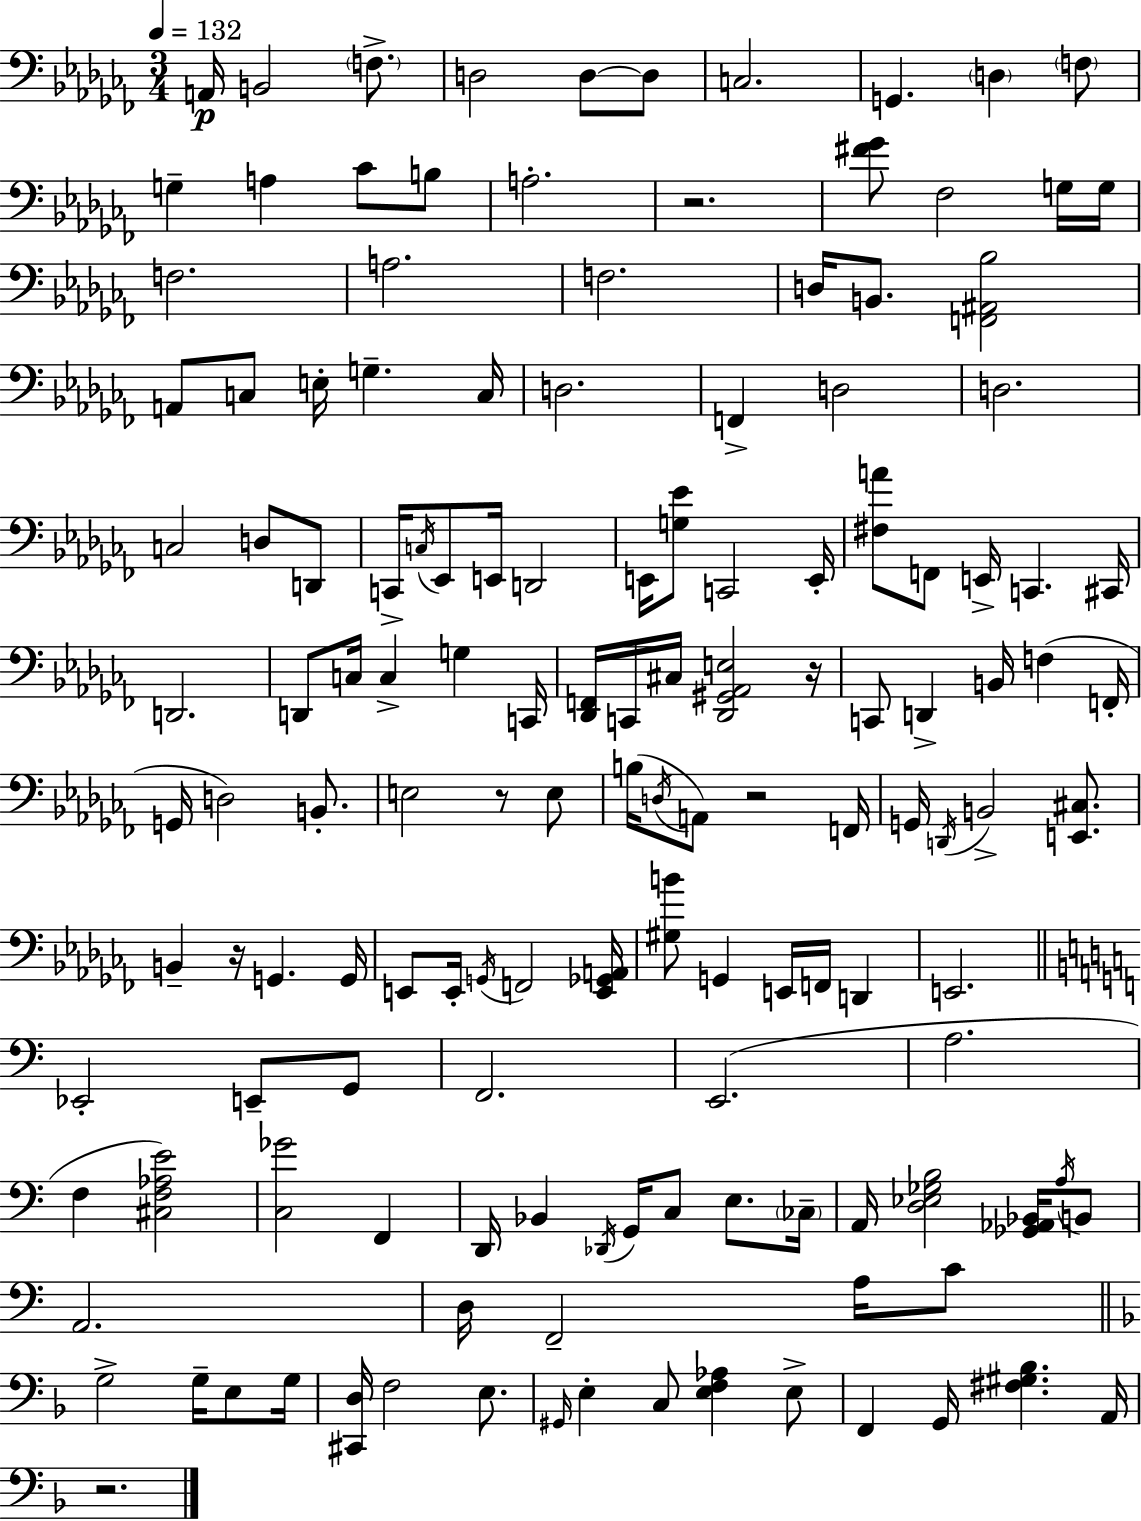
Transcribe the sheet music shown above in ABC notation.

X:1
T:
M:3/4
L:1/8
Q:1/4=132
K:Abm clef=bass
!p!=A,,/2 =B,,4 !accent!=F,3/2 | =D,4 =D,- =D, | =C,6 | =G,,3 =D,2 =F, |
!tenuto!=G,2 =A,2 C =B, | .=A,6 | z6 | [^FG] _F,4 =G,/2 =G,/2 |
=F,6 | =A,6 | =F,6 | =D,/2 =B,,3/2 [=F,,^A,,_B,]4 |
=A,, =C, .=E,/2 !tenuto!=G,3 =C,/2 | =D,6 | !accent!=F,,2 =D,4 | =D,6 |
=C,4 =D, =D,, | !accent!=C,,/2 {/=C,/2} E,, =E,,/2 =D,,4 | =E,,/2 [=G,_E] =C,,4 .=E,,/2 | [^F,=A] =F,, !accent!=E,,/2 =C,,3 ^C,,/2 |
=D,,6 | =D,, =C,/2 !accent!=C,2 =G,2 =C,,/2 | [D,,=F,,]/2 =C,,/2 ^C,/2 [D,,^G,,A,,=E,]4 z/2 | =C,, !accent!=D,,2 =B,,/2 (=F,2 .=F,,/2 |
=G,,/2 =D,4) .=B,,3/2 | =E,4 z =E, | (=B,/2 {/=D,/2} =A,,) z4 =F,,/2 | =G,,/2 {/=D,,/2} !accent!=B,,4 [=E,,^C,]3/2 |
!tenuto!=B,,2 z/2 =G,,3 =G,,/2 | =E,, .=E,,/2 {/=G,,/2} =F,,4 [=E,,_G,,=A,,]/2 | [^G,=B] =G,,2 =E,,/2 =F,,/2 =D,,2 | =E,,6 ||
K:C clef=bass
._E,,4 !tenuto!=E,, G,, | F,,6 | (E,,6 | A,6 |
F,2 [^C,F,_A,E]4) | [C,_G]4 F,,2 | D,,/2 _B,,2 {/_D,,/2} G,,/2 C, E,3/2 !tenuto!_C,/2 | A,,/2 [D,_E,_G,B,]4 [_G,,_A,,_B,,]/2 {/=A,/2} =B,, |
A,,6 | D,/2 !tenuto!F,,4 A,/2 C ||
K:F clef=bass
!accent!G,4 !tenuto!G,/2 E, G,/2 | [^C,,D,]/2 F,4 E,3/2 | {^G,,/2} .E,2 C, [E,F,_A,]2 !accent!E, | F,,2 G,,/2 [^F,^G,B,]3 A,,/2 |
z6 |]